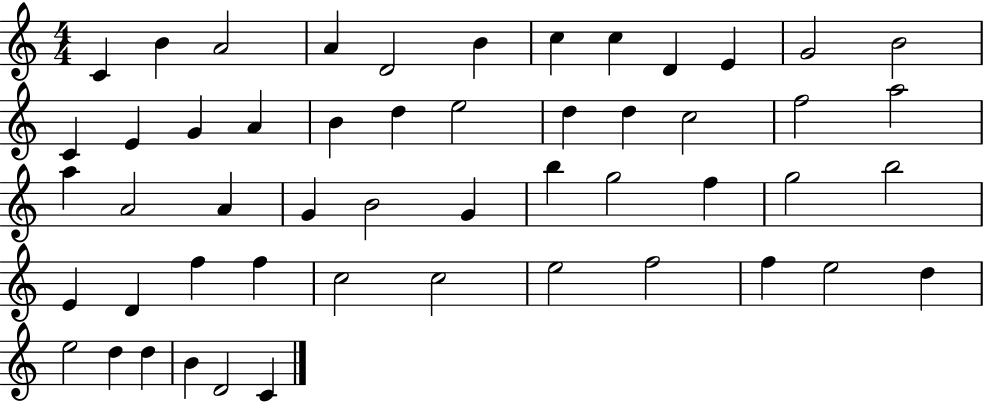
C4/q B4/q A4/h A4/q D4/h B4/q C5/q C5/q D4/q E4/q G4/h B4/h C4/q E4/q G4/q A4/q B4/q D5/q E5/h D5/q D5/q C5/h F5/h A5/h A5/q A4/h A4/q G4/q B4/h G4/q B5/q G5/h F5/q G5/h B5/h E4/q D4/q F5/q F5/q C5/h C5/h E5/h F5/h F5/q E5/h D5/q E5/h D5/q D5/q B4/q D4/h C4/q